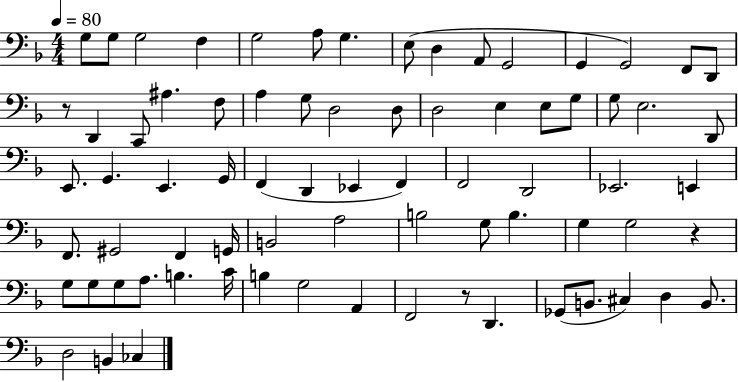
G3/e G3/e G3/h F3/q G3/h A3/e G3/q. E3/e D3/q A2/e G2/h G2/q G2/h F2/e D2/e R/e D2/q C2/e A#3/q. F3/e A3/q G3/e D3/h D3/e D3/h E3/q E3/e G3/e G3/e E3/h. D2/e E2/e. G2/q. E2/q. G2/s F2/q D2/q Eb2/q F2/q F2/h D2/h Eb2/h. E2/q F2/e. G#2/h F2/q G2/s B2/h A3/h B3/h G3/e B3/q. G3/q G3/h R/q G3/e G3/e G3/e A3/e. B3/q. C4/s B3/q G3/h A2/q F2/h R/e D2/q. Gb2/e B2/e. C#3/q D3/q B2/e. D3/h B2/q Cb3/q